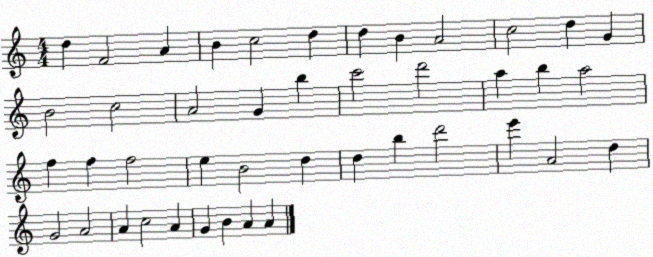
X:1
T:
M:4/4
L:1/8
K:C
d2 F4 A2 | B2 c4 d2 | d2 B2 A4 | c4 d2 G2 |
B4 c4 | A4 G2 b2 | c'4 d'4 | a2 b2 a4 |
f2 f2 f4 | e2 B4 d2 | d2 b2 d'4 | e'2 A4 d2 |
G4 A4 | A2 c4 A2 | G2 B2 A2 A2 |]